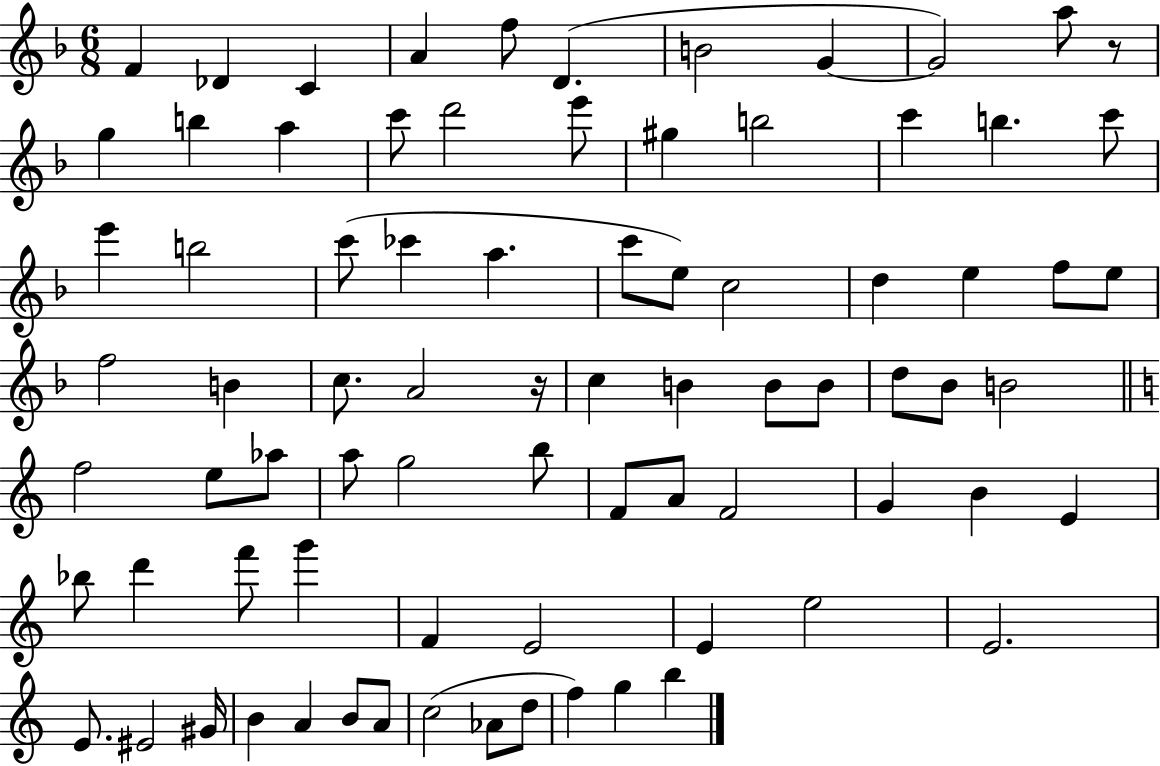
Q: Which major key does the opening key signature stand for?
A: F major